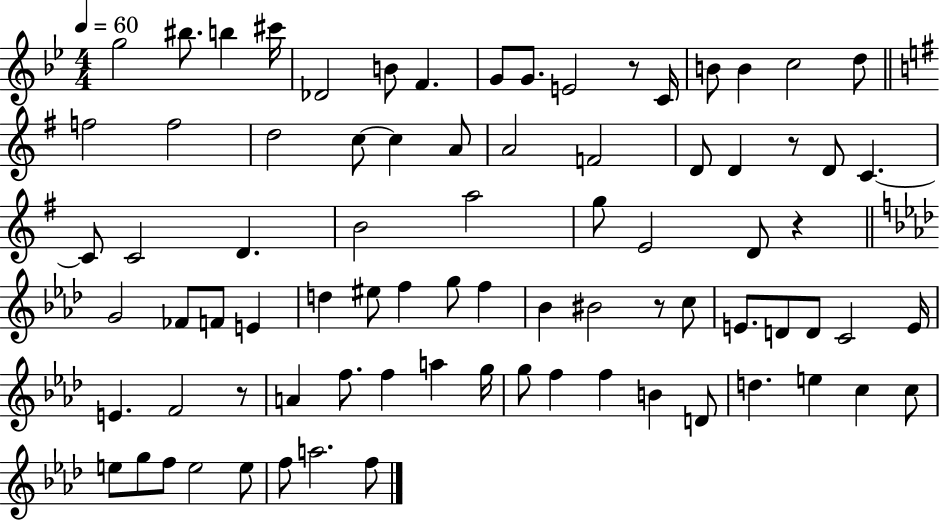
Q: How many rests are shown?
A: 5